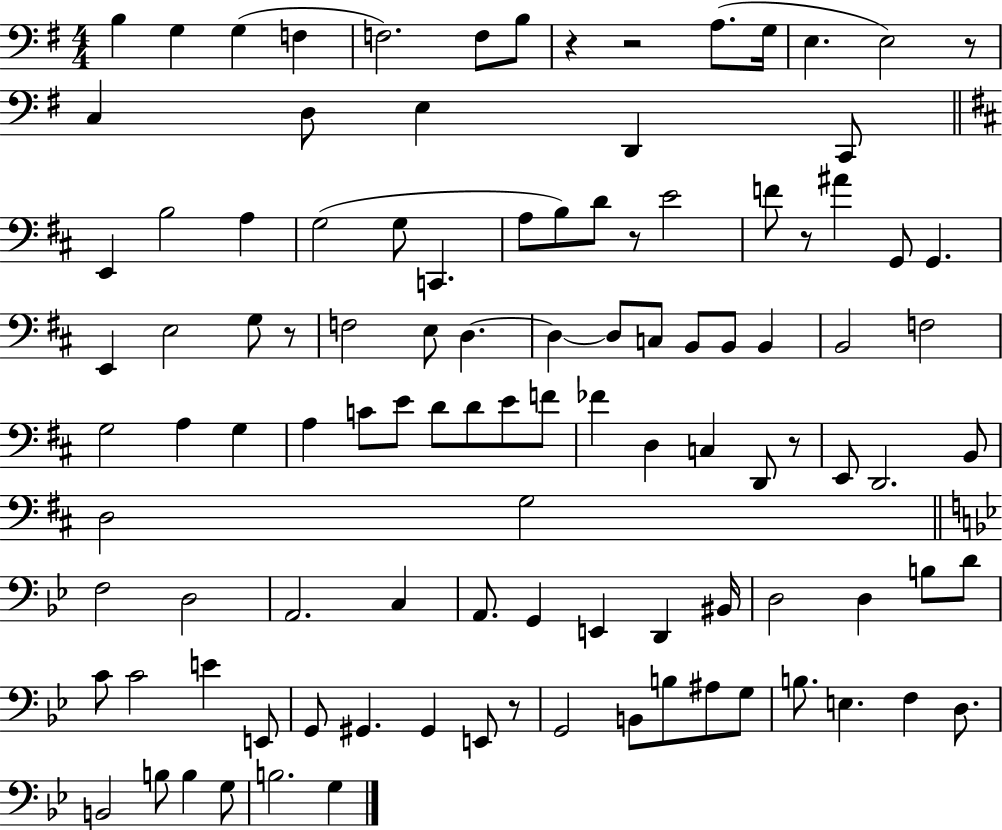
X:1
T:
M:4/4
L:1/8
K:G clef=bass
B,2 G,2 (G,2 =F,2 | =F,6) =F, B, | z2 z4 (A,3/2 G,/2 | E,3 E,4) z |
C,2 D, E,2 D,,2 C,, ||
K:D clef=bass
E,,2 B,4 A,2 | (G,4 G, =C,,3 | A, B,) D z E4 | =F z ^A2 G,, G,,3 |
E,,2 E,4 G, z | =F,4 E, D,3- | D,2- D, =C, B,, B,, B,,2 | B,,4 =F,4 |
G,4 A,2 G,2 | A,2 =C E D D E =F | _F2 D,2 =C,2 D,, z | E,, D,,6 B,, |
D,4 G,4 ||
K:Bb clef=bass
F,4 D,4 | A,,6 C,2 | A,,3/2 G,,2 =E,,2 D,,2 ^B,,/2 | D,4 D,2 =B, D |
C C4 =E2 =E,, | G,, ^G,,3 ^G,,2 =E,, z | G,,4 =B,, =B, ^A, G, | =B,3/2 =E,3 F,2 D,3/2 |
=B,,4 =B, =B,2 G, | =B,6 G,2 |]